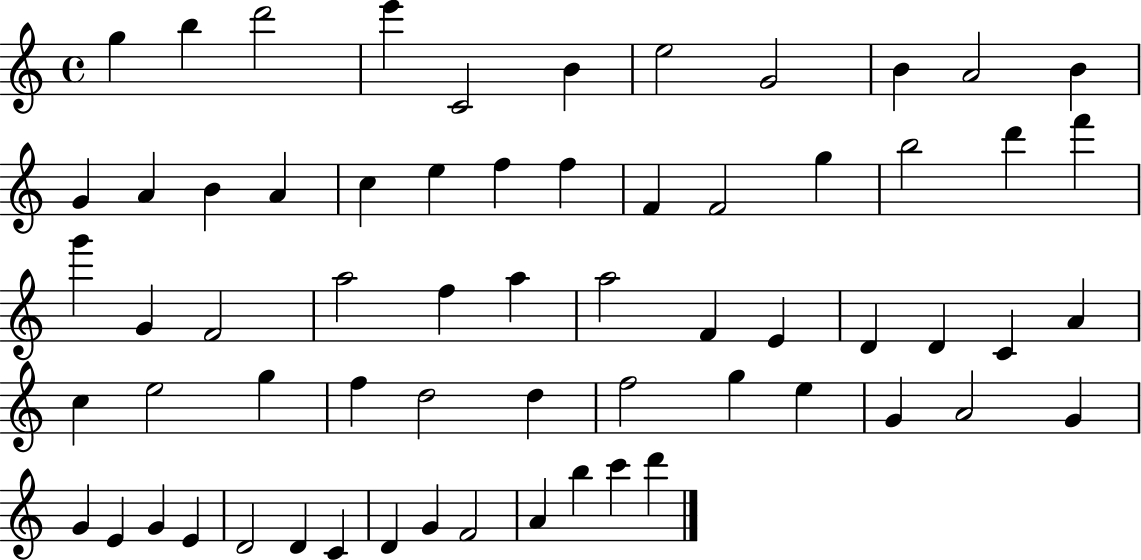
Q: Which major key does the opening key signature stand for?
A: C major